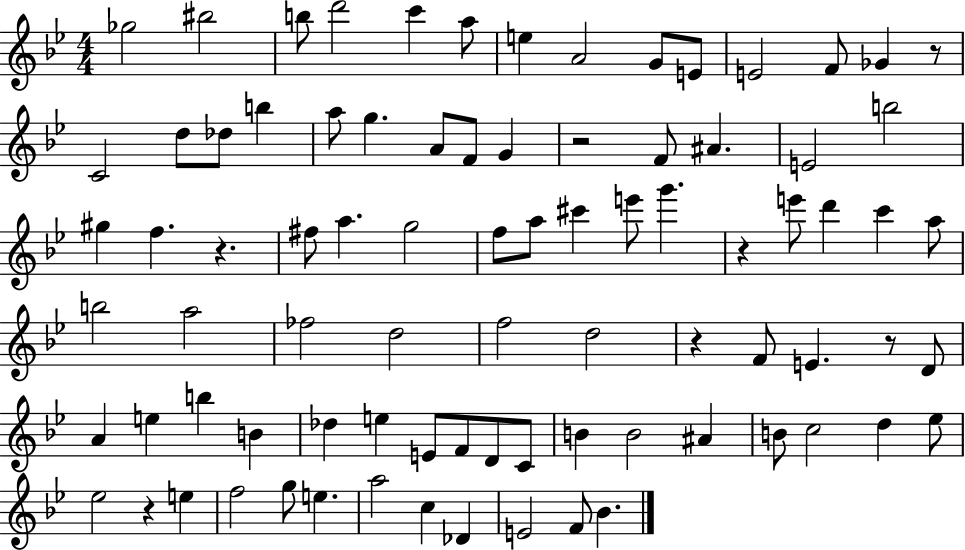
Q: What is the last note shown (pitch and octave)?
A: Bb4